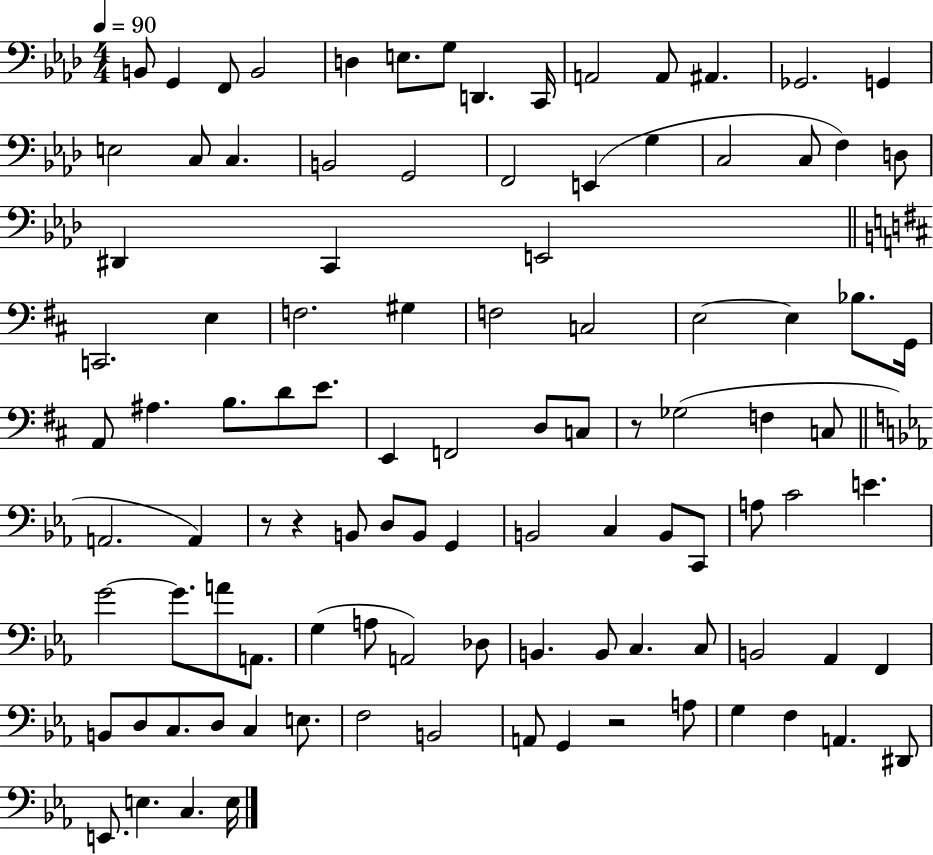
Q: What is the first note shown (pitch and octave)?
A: B2